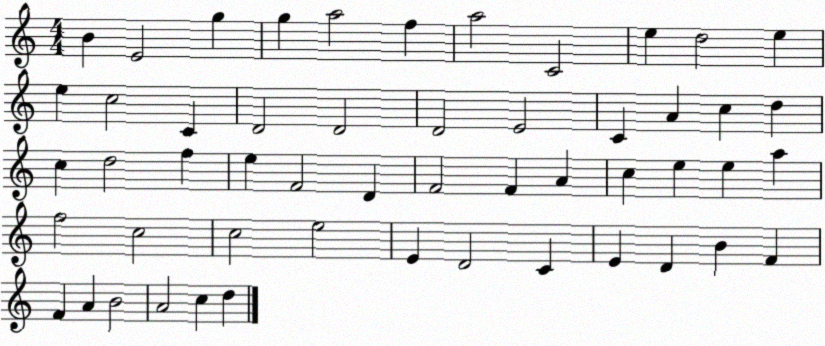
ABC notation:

X:1
T:
M:4/4
L:1/8
K:C
B2 E4 g2 | g2 a4 f2 | a4 C4 | e2 d4 e2 |
e2 c4 C2 | D4 D4 | D4 E4 | C2 A2 c2 d2 |
c2 d4 f2 | e2 F4 D2 | F4 F2 A2 | c2 e2 e2 a2 |
f4 c4 | c4 e4 | E2 D4 C2 | E2 D2 B2 F2 |
F2 A2 B4 | A4 c2 d2 |]